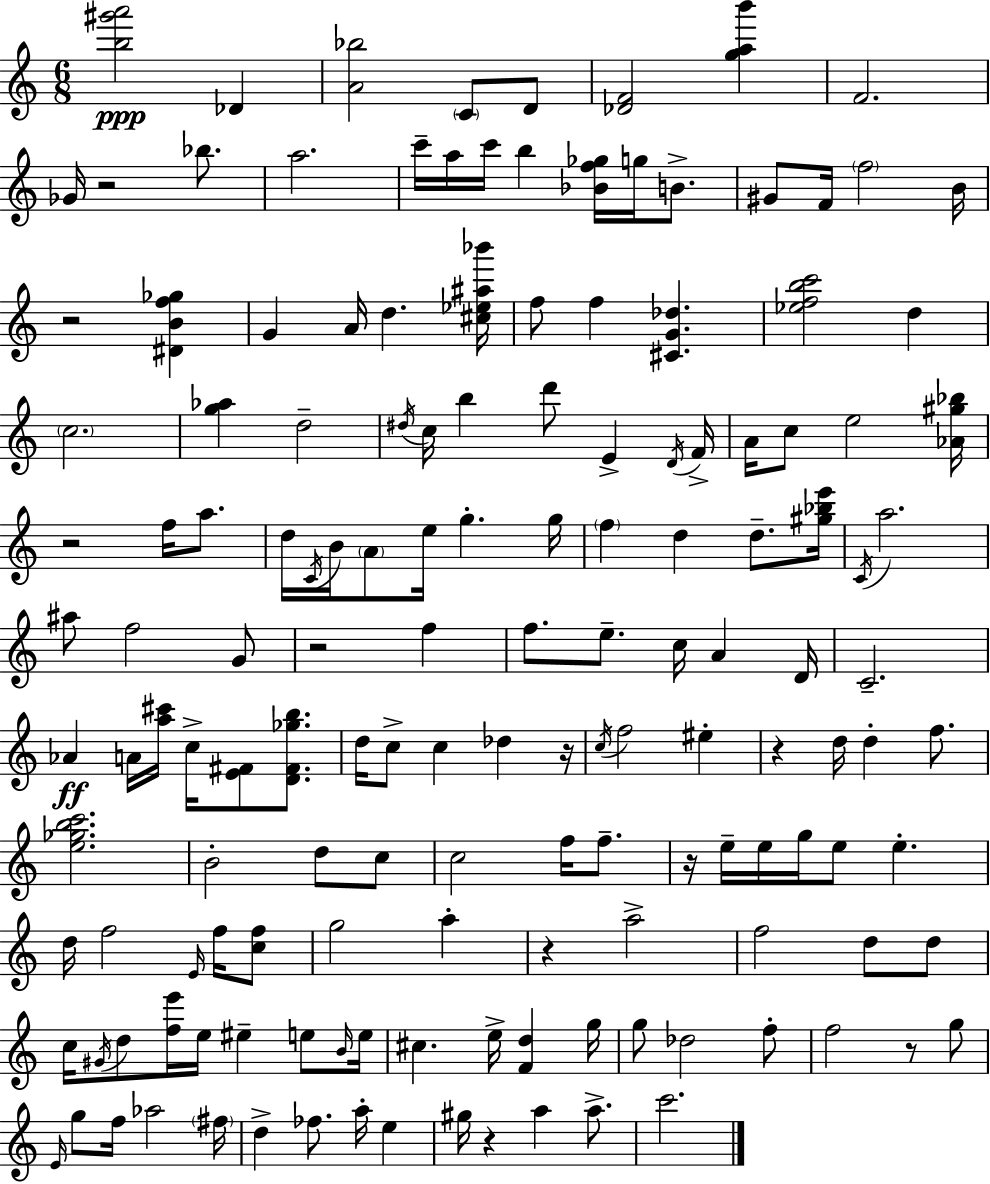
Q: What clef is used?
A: treble